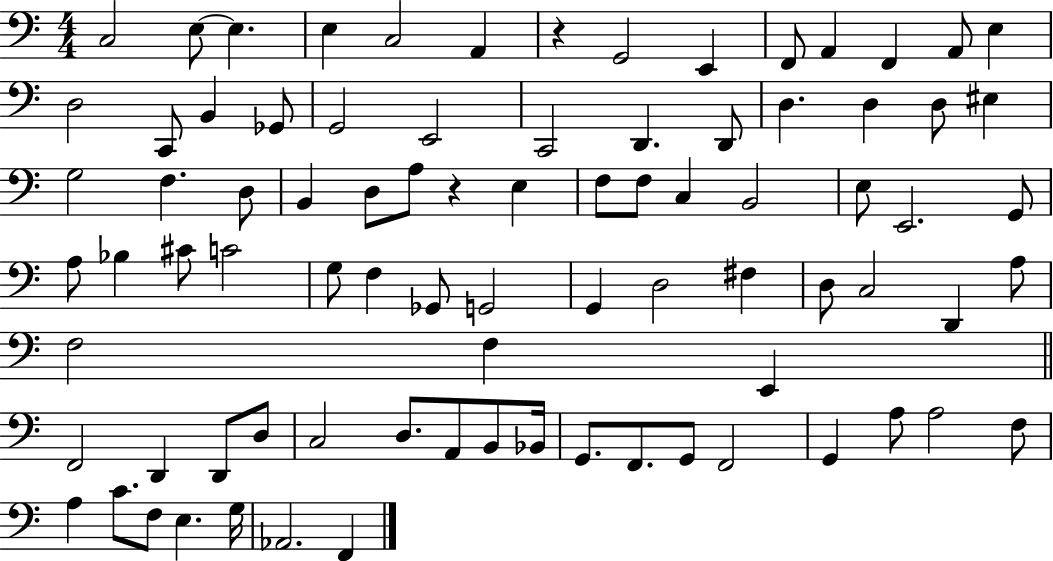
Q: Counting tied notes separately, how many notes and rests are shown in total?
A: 84